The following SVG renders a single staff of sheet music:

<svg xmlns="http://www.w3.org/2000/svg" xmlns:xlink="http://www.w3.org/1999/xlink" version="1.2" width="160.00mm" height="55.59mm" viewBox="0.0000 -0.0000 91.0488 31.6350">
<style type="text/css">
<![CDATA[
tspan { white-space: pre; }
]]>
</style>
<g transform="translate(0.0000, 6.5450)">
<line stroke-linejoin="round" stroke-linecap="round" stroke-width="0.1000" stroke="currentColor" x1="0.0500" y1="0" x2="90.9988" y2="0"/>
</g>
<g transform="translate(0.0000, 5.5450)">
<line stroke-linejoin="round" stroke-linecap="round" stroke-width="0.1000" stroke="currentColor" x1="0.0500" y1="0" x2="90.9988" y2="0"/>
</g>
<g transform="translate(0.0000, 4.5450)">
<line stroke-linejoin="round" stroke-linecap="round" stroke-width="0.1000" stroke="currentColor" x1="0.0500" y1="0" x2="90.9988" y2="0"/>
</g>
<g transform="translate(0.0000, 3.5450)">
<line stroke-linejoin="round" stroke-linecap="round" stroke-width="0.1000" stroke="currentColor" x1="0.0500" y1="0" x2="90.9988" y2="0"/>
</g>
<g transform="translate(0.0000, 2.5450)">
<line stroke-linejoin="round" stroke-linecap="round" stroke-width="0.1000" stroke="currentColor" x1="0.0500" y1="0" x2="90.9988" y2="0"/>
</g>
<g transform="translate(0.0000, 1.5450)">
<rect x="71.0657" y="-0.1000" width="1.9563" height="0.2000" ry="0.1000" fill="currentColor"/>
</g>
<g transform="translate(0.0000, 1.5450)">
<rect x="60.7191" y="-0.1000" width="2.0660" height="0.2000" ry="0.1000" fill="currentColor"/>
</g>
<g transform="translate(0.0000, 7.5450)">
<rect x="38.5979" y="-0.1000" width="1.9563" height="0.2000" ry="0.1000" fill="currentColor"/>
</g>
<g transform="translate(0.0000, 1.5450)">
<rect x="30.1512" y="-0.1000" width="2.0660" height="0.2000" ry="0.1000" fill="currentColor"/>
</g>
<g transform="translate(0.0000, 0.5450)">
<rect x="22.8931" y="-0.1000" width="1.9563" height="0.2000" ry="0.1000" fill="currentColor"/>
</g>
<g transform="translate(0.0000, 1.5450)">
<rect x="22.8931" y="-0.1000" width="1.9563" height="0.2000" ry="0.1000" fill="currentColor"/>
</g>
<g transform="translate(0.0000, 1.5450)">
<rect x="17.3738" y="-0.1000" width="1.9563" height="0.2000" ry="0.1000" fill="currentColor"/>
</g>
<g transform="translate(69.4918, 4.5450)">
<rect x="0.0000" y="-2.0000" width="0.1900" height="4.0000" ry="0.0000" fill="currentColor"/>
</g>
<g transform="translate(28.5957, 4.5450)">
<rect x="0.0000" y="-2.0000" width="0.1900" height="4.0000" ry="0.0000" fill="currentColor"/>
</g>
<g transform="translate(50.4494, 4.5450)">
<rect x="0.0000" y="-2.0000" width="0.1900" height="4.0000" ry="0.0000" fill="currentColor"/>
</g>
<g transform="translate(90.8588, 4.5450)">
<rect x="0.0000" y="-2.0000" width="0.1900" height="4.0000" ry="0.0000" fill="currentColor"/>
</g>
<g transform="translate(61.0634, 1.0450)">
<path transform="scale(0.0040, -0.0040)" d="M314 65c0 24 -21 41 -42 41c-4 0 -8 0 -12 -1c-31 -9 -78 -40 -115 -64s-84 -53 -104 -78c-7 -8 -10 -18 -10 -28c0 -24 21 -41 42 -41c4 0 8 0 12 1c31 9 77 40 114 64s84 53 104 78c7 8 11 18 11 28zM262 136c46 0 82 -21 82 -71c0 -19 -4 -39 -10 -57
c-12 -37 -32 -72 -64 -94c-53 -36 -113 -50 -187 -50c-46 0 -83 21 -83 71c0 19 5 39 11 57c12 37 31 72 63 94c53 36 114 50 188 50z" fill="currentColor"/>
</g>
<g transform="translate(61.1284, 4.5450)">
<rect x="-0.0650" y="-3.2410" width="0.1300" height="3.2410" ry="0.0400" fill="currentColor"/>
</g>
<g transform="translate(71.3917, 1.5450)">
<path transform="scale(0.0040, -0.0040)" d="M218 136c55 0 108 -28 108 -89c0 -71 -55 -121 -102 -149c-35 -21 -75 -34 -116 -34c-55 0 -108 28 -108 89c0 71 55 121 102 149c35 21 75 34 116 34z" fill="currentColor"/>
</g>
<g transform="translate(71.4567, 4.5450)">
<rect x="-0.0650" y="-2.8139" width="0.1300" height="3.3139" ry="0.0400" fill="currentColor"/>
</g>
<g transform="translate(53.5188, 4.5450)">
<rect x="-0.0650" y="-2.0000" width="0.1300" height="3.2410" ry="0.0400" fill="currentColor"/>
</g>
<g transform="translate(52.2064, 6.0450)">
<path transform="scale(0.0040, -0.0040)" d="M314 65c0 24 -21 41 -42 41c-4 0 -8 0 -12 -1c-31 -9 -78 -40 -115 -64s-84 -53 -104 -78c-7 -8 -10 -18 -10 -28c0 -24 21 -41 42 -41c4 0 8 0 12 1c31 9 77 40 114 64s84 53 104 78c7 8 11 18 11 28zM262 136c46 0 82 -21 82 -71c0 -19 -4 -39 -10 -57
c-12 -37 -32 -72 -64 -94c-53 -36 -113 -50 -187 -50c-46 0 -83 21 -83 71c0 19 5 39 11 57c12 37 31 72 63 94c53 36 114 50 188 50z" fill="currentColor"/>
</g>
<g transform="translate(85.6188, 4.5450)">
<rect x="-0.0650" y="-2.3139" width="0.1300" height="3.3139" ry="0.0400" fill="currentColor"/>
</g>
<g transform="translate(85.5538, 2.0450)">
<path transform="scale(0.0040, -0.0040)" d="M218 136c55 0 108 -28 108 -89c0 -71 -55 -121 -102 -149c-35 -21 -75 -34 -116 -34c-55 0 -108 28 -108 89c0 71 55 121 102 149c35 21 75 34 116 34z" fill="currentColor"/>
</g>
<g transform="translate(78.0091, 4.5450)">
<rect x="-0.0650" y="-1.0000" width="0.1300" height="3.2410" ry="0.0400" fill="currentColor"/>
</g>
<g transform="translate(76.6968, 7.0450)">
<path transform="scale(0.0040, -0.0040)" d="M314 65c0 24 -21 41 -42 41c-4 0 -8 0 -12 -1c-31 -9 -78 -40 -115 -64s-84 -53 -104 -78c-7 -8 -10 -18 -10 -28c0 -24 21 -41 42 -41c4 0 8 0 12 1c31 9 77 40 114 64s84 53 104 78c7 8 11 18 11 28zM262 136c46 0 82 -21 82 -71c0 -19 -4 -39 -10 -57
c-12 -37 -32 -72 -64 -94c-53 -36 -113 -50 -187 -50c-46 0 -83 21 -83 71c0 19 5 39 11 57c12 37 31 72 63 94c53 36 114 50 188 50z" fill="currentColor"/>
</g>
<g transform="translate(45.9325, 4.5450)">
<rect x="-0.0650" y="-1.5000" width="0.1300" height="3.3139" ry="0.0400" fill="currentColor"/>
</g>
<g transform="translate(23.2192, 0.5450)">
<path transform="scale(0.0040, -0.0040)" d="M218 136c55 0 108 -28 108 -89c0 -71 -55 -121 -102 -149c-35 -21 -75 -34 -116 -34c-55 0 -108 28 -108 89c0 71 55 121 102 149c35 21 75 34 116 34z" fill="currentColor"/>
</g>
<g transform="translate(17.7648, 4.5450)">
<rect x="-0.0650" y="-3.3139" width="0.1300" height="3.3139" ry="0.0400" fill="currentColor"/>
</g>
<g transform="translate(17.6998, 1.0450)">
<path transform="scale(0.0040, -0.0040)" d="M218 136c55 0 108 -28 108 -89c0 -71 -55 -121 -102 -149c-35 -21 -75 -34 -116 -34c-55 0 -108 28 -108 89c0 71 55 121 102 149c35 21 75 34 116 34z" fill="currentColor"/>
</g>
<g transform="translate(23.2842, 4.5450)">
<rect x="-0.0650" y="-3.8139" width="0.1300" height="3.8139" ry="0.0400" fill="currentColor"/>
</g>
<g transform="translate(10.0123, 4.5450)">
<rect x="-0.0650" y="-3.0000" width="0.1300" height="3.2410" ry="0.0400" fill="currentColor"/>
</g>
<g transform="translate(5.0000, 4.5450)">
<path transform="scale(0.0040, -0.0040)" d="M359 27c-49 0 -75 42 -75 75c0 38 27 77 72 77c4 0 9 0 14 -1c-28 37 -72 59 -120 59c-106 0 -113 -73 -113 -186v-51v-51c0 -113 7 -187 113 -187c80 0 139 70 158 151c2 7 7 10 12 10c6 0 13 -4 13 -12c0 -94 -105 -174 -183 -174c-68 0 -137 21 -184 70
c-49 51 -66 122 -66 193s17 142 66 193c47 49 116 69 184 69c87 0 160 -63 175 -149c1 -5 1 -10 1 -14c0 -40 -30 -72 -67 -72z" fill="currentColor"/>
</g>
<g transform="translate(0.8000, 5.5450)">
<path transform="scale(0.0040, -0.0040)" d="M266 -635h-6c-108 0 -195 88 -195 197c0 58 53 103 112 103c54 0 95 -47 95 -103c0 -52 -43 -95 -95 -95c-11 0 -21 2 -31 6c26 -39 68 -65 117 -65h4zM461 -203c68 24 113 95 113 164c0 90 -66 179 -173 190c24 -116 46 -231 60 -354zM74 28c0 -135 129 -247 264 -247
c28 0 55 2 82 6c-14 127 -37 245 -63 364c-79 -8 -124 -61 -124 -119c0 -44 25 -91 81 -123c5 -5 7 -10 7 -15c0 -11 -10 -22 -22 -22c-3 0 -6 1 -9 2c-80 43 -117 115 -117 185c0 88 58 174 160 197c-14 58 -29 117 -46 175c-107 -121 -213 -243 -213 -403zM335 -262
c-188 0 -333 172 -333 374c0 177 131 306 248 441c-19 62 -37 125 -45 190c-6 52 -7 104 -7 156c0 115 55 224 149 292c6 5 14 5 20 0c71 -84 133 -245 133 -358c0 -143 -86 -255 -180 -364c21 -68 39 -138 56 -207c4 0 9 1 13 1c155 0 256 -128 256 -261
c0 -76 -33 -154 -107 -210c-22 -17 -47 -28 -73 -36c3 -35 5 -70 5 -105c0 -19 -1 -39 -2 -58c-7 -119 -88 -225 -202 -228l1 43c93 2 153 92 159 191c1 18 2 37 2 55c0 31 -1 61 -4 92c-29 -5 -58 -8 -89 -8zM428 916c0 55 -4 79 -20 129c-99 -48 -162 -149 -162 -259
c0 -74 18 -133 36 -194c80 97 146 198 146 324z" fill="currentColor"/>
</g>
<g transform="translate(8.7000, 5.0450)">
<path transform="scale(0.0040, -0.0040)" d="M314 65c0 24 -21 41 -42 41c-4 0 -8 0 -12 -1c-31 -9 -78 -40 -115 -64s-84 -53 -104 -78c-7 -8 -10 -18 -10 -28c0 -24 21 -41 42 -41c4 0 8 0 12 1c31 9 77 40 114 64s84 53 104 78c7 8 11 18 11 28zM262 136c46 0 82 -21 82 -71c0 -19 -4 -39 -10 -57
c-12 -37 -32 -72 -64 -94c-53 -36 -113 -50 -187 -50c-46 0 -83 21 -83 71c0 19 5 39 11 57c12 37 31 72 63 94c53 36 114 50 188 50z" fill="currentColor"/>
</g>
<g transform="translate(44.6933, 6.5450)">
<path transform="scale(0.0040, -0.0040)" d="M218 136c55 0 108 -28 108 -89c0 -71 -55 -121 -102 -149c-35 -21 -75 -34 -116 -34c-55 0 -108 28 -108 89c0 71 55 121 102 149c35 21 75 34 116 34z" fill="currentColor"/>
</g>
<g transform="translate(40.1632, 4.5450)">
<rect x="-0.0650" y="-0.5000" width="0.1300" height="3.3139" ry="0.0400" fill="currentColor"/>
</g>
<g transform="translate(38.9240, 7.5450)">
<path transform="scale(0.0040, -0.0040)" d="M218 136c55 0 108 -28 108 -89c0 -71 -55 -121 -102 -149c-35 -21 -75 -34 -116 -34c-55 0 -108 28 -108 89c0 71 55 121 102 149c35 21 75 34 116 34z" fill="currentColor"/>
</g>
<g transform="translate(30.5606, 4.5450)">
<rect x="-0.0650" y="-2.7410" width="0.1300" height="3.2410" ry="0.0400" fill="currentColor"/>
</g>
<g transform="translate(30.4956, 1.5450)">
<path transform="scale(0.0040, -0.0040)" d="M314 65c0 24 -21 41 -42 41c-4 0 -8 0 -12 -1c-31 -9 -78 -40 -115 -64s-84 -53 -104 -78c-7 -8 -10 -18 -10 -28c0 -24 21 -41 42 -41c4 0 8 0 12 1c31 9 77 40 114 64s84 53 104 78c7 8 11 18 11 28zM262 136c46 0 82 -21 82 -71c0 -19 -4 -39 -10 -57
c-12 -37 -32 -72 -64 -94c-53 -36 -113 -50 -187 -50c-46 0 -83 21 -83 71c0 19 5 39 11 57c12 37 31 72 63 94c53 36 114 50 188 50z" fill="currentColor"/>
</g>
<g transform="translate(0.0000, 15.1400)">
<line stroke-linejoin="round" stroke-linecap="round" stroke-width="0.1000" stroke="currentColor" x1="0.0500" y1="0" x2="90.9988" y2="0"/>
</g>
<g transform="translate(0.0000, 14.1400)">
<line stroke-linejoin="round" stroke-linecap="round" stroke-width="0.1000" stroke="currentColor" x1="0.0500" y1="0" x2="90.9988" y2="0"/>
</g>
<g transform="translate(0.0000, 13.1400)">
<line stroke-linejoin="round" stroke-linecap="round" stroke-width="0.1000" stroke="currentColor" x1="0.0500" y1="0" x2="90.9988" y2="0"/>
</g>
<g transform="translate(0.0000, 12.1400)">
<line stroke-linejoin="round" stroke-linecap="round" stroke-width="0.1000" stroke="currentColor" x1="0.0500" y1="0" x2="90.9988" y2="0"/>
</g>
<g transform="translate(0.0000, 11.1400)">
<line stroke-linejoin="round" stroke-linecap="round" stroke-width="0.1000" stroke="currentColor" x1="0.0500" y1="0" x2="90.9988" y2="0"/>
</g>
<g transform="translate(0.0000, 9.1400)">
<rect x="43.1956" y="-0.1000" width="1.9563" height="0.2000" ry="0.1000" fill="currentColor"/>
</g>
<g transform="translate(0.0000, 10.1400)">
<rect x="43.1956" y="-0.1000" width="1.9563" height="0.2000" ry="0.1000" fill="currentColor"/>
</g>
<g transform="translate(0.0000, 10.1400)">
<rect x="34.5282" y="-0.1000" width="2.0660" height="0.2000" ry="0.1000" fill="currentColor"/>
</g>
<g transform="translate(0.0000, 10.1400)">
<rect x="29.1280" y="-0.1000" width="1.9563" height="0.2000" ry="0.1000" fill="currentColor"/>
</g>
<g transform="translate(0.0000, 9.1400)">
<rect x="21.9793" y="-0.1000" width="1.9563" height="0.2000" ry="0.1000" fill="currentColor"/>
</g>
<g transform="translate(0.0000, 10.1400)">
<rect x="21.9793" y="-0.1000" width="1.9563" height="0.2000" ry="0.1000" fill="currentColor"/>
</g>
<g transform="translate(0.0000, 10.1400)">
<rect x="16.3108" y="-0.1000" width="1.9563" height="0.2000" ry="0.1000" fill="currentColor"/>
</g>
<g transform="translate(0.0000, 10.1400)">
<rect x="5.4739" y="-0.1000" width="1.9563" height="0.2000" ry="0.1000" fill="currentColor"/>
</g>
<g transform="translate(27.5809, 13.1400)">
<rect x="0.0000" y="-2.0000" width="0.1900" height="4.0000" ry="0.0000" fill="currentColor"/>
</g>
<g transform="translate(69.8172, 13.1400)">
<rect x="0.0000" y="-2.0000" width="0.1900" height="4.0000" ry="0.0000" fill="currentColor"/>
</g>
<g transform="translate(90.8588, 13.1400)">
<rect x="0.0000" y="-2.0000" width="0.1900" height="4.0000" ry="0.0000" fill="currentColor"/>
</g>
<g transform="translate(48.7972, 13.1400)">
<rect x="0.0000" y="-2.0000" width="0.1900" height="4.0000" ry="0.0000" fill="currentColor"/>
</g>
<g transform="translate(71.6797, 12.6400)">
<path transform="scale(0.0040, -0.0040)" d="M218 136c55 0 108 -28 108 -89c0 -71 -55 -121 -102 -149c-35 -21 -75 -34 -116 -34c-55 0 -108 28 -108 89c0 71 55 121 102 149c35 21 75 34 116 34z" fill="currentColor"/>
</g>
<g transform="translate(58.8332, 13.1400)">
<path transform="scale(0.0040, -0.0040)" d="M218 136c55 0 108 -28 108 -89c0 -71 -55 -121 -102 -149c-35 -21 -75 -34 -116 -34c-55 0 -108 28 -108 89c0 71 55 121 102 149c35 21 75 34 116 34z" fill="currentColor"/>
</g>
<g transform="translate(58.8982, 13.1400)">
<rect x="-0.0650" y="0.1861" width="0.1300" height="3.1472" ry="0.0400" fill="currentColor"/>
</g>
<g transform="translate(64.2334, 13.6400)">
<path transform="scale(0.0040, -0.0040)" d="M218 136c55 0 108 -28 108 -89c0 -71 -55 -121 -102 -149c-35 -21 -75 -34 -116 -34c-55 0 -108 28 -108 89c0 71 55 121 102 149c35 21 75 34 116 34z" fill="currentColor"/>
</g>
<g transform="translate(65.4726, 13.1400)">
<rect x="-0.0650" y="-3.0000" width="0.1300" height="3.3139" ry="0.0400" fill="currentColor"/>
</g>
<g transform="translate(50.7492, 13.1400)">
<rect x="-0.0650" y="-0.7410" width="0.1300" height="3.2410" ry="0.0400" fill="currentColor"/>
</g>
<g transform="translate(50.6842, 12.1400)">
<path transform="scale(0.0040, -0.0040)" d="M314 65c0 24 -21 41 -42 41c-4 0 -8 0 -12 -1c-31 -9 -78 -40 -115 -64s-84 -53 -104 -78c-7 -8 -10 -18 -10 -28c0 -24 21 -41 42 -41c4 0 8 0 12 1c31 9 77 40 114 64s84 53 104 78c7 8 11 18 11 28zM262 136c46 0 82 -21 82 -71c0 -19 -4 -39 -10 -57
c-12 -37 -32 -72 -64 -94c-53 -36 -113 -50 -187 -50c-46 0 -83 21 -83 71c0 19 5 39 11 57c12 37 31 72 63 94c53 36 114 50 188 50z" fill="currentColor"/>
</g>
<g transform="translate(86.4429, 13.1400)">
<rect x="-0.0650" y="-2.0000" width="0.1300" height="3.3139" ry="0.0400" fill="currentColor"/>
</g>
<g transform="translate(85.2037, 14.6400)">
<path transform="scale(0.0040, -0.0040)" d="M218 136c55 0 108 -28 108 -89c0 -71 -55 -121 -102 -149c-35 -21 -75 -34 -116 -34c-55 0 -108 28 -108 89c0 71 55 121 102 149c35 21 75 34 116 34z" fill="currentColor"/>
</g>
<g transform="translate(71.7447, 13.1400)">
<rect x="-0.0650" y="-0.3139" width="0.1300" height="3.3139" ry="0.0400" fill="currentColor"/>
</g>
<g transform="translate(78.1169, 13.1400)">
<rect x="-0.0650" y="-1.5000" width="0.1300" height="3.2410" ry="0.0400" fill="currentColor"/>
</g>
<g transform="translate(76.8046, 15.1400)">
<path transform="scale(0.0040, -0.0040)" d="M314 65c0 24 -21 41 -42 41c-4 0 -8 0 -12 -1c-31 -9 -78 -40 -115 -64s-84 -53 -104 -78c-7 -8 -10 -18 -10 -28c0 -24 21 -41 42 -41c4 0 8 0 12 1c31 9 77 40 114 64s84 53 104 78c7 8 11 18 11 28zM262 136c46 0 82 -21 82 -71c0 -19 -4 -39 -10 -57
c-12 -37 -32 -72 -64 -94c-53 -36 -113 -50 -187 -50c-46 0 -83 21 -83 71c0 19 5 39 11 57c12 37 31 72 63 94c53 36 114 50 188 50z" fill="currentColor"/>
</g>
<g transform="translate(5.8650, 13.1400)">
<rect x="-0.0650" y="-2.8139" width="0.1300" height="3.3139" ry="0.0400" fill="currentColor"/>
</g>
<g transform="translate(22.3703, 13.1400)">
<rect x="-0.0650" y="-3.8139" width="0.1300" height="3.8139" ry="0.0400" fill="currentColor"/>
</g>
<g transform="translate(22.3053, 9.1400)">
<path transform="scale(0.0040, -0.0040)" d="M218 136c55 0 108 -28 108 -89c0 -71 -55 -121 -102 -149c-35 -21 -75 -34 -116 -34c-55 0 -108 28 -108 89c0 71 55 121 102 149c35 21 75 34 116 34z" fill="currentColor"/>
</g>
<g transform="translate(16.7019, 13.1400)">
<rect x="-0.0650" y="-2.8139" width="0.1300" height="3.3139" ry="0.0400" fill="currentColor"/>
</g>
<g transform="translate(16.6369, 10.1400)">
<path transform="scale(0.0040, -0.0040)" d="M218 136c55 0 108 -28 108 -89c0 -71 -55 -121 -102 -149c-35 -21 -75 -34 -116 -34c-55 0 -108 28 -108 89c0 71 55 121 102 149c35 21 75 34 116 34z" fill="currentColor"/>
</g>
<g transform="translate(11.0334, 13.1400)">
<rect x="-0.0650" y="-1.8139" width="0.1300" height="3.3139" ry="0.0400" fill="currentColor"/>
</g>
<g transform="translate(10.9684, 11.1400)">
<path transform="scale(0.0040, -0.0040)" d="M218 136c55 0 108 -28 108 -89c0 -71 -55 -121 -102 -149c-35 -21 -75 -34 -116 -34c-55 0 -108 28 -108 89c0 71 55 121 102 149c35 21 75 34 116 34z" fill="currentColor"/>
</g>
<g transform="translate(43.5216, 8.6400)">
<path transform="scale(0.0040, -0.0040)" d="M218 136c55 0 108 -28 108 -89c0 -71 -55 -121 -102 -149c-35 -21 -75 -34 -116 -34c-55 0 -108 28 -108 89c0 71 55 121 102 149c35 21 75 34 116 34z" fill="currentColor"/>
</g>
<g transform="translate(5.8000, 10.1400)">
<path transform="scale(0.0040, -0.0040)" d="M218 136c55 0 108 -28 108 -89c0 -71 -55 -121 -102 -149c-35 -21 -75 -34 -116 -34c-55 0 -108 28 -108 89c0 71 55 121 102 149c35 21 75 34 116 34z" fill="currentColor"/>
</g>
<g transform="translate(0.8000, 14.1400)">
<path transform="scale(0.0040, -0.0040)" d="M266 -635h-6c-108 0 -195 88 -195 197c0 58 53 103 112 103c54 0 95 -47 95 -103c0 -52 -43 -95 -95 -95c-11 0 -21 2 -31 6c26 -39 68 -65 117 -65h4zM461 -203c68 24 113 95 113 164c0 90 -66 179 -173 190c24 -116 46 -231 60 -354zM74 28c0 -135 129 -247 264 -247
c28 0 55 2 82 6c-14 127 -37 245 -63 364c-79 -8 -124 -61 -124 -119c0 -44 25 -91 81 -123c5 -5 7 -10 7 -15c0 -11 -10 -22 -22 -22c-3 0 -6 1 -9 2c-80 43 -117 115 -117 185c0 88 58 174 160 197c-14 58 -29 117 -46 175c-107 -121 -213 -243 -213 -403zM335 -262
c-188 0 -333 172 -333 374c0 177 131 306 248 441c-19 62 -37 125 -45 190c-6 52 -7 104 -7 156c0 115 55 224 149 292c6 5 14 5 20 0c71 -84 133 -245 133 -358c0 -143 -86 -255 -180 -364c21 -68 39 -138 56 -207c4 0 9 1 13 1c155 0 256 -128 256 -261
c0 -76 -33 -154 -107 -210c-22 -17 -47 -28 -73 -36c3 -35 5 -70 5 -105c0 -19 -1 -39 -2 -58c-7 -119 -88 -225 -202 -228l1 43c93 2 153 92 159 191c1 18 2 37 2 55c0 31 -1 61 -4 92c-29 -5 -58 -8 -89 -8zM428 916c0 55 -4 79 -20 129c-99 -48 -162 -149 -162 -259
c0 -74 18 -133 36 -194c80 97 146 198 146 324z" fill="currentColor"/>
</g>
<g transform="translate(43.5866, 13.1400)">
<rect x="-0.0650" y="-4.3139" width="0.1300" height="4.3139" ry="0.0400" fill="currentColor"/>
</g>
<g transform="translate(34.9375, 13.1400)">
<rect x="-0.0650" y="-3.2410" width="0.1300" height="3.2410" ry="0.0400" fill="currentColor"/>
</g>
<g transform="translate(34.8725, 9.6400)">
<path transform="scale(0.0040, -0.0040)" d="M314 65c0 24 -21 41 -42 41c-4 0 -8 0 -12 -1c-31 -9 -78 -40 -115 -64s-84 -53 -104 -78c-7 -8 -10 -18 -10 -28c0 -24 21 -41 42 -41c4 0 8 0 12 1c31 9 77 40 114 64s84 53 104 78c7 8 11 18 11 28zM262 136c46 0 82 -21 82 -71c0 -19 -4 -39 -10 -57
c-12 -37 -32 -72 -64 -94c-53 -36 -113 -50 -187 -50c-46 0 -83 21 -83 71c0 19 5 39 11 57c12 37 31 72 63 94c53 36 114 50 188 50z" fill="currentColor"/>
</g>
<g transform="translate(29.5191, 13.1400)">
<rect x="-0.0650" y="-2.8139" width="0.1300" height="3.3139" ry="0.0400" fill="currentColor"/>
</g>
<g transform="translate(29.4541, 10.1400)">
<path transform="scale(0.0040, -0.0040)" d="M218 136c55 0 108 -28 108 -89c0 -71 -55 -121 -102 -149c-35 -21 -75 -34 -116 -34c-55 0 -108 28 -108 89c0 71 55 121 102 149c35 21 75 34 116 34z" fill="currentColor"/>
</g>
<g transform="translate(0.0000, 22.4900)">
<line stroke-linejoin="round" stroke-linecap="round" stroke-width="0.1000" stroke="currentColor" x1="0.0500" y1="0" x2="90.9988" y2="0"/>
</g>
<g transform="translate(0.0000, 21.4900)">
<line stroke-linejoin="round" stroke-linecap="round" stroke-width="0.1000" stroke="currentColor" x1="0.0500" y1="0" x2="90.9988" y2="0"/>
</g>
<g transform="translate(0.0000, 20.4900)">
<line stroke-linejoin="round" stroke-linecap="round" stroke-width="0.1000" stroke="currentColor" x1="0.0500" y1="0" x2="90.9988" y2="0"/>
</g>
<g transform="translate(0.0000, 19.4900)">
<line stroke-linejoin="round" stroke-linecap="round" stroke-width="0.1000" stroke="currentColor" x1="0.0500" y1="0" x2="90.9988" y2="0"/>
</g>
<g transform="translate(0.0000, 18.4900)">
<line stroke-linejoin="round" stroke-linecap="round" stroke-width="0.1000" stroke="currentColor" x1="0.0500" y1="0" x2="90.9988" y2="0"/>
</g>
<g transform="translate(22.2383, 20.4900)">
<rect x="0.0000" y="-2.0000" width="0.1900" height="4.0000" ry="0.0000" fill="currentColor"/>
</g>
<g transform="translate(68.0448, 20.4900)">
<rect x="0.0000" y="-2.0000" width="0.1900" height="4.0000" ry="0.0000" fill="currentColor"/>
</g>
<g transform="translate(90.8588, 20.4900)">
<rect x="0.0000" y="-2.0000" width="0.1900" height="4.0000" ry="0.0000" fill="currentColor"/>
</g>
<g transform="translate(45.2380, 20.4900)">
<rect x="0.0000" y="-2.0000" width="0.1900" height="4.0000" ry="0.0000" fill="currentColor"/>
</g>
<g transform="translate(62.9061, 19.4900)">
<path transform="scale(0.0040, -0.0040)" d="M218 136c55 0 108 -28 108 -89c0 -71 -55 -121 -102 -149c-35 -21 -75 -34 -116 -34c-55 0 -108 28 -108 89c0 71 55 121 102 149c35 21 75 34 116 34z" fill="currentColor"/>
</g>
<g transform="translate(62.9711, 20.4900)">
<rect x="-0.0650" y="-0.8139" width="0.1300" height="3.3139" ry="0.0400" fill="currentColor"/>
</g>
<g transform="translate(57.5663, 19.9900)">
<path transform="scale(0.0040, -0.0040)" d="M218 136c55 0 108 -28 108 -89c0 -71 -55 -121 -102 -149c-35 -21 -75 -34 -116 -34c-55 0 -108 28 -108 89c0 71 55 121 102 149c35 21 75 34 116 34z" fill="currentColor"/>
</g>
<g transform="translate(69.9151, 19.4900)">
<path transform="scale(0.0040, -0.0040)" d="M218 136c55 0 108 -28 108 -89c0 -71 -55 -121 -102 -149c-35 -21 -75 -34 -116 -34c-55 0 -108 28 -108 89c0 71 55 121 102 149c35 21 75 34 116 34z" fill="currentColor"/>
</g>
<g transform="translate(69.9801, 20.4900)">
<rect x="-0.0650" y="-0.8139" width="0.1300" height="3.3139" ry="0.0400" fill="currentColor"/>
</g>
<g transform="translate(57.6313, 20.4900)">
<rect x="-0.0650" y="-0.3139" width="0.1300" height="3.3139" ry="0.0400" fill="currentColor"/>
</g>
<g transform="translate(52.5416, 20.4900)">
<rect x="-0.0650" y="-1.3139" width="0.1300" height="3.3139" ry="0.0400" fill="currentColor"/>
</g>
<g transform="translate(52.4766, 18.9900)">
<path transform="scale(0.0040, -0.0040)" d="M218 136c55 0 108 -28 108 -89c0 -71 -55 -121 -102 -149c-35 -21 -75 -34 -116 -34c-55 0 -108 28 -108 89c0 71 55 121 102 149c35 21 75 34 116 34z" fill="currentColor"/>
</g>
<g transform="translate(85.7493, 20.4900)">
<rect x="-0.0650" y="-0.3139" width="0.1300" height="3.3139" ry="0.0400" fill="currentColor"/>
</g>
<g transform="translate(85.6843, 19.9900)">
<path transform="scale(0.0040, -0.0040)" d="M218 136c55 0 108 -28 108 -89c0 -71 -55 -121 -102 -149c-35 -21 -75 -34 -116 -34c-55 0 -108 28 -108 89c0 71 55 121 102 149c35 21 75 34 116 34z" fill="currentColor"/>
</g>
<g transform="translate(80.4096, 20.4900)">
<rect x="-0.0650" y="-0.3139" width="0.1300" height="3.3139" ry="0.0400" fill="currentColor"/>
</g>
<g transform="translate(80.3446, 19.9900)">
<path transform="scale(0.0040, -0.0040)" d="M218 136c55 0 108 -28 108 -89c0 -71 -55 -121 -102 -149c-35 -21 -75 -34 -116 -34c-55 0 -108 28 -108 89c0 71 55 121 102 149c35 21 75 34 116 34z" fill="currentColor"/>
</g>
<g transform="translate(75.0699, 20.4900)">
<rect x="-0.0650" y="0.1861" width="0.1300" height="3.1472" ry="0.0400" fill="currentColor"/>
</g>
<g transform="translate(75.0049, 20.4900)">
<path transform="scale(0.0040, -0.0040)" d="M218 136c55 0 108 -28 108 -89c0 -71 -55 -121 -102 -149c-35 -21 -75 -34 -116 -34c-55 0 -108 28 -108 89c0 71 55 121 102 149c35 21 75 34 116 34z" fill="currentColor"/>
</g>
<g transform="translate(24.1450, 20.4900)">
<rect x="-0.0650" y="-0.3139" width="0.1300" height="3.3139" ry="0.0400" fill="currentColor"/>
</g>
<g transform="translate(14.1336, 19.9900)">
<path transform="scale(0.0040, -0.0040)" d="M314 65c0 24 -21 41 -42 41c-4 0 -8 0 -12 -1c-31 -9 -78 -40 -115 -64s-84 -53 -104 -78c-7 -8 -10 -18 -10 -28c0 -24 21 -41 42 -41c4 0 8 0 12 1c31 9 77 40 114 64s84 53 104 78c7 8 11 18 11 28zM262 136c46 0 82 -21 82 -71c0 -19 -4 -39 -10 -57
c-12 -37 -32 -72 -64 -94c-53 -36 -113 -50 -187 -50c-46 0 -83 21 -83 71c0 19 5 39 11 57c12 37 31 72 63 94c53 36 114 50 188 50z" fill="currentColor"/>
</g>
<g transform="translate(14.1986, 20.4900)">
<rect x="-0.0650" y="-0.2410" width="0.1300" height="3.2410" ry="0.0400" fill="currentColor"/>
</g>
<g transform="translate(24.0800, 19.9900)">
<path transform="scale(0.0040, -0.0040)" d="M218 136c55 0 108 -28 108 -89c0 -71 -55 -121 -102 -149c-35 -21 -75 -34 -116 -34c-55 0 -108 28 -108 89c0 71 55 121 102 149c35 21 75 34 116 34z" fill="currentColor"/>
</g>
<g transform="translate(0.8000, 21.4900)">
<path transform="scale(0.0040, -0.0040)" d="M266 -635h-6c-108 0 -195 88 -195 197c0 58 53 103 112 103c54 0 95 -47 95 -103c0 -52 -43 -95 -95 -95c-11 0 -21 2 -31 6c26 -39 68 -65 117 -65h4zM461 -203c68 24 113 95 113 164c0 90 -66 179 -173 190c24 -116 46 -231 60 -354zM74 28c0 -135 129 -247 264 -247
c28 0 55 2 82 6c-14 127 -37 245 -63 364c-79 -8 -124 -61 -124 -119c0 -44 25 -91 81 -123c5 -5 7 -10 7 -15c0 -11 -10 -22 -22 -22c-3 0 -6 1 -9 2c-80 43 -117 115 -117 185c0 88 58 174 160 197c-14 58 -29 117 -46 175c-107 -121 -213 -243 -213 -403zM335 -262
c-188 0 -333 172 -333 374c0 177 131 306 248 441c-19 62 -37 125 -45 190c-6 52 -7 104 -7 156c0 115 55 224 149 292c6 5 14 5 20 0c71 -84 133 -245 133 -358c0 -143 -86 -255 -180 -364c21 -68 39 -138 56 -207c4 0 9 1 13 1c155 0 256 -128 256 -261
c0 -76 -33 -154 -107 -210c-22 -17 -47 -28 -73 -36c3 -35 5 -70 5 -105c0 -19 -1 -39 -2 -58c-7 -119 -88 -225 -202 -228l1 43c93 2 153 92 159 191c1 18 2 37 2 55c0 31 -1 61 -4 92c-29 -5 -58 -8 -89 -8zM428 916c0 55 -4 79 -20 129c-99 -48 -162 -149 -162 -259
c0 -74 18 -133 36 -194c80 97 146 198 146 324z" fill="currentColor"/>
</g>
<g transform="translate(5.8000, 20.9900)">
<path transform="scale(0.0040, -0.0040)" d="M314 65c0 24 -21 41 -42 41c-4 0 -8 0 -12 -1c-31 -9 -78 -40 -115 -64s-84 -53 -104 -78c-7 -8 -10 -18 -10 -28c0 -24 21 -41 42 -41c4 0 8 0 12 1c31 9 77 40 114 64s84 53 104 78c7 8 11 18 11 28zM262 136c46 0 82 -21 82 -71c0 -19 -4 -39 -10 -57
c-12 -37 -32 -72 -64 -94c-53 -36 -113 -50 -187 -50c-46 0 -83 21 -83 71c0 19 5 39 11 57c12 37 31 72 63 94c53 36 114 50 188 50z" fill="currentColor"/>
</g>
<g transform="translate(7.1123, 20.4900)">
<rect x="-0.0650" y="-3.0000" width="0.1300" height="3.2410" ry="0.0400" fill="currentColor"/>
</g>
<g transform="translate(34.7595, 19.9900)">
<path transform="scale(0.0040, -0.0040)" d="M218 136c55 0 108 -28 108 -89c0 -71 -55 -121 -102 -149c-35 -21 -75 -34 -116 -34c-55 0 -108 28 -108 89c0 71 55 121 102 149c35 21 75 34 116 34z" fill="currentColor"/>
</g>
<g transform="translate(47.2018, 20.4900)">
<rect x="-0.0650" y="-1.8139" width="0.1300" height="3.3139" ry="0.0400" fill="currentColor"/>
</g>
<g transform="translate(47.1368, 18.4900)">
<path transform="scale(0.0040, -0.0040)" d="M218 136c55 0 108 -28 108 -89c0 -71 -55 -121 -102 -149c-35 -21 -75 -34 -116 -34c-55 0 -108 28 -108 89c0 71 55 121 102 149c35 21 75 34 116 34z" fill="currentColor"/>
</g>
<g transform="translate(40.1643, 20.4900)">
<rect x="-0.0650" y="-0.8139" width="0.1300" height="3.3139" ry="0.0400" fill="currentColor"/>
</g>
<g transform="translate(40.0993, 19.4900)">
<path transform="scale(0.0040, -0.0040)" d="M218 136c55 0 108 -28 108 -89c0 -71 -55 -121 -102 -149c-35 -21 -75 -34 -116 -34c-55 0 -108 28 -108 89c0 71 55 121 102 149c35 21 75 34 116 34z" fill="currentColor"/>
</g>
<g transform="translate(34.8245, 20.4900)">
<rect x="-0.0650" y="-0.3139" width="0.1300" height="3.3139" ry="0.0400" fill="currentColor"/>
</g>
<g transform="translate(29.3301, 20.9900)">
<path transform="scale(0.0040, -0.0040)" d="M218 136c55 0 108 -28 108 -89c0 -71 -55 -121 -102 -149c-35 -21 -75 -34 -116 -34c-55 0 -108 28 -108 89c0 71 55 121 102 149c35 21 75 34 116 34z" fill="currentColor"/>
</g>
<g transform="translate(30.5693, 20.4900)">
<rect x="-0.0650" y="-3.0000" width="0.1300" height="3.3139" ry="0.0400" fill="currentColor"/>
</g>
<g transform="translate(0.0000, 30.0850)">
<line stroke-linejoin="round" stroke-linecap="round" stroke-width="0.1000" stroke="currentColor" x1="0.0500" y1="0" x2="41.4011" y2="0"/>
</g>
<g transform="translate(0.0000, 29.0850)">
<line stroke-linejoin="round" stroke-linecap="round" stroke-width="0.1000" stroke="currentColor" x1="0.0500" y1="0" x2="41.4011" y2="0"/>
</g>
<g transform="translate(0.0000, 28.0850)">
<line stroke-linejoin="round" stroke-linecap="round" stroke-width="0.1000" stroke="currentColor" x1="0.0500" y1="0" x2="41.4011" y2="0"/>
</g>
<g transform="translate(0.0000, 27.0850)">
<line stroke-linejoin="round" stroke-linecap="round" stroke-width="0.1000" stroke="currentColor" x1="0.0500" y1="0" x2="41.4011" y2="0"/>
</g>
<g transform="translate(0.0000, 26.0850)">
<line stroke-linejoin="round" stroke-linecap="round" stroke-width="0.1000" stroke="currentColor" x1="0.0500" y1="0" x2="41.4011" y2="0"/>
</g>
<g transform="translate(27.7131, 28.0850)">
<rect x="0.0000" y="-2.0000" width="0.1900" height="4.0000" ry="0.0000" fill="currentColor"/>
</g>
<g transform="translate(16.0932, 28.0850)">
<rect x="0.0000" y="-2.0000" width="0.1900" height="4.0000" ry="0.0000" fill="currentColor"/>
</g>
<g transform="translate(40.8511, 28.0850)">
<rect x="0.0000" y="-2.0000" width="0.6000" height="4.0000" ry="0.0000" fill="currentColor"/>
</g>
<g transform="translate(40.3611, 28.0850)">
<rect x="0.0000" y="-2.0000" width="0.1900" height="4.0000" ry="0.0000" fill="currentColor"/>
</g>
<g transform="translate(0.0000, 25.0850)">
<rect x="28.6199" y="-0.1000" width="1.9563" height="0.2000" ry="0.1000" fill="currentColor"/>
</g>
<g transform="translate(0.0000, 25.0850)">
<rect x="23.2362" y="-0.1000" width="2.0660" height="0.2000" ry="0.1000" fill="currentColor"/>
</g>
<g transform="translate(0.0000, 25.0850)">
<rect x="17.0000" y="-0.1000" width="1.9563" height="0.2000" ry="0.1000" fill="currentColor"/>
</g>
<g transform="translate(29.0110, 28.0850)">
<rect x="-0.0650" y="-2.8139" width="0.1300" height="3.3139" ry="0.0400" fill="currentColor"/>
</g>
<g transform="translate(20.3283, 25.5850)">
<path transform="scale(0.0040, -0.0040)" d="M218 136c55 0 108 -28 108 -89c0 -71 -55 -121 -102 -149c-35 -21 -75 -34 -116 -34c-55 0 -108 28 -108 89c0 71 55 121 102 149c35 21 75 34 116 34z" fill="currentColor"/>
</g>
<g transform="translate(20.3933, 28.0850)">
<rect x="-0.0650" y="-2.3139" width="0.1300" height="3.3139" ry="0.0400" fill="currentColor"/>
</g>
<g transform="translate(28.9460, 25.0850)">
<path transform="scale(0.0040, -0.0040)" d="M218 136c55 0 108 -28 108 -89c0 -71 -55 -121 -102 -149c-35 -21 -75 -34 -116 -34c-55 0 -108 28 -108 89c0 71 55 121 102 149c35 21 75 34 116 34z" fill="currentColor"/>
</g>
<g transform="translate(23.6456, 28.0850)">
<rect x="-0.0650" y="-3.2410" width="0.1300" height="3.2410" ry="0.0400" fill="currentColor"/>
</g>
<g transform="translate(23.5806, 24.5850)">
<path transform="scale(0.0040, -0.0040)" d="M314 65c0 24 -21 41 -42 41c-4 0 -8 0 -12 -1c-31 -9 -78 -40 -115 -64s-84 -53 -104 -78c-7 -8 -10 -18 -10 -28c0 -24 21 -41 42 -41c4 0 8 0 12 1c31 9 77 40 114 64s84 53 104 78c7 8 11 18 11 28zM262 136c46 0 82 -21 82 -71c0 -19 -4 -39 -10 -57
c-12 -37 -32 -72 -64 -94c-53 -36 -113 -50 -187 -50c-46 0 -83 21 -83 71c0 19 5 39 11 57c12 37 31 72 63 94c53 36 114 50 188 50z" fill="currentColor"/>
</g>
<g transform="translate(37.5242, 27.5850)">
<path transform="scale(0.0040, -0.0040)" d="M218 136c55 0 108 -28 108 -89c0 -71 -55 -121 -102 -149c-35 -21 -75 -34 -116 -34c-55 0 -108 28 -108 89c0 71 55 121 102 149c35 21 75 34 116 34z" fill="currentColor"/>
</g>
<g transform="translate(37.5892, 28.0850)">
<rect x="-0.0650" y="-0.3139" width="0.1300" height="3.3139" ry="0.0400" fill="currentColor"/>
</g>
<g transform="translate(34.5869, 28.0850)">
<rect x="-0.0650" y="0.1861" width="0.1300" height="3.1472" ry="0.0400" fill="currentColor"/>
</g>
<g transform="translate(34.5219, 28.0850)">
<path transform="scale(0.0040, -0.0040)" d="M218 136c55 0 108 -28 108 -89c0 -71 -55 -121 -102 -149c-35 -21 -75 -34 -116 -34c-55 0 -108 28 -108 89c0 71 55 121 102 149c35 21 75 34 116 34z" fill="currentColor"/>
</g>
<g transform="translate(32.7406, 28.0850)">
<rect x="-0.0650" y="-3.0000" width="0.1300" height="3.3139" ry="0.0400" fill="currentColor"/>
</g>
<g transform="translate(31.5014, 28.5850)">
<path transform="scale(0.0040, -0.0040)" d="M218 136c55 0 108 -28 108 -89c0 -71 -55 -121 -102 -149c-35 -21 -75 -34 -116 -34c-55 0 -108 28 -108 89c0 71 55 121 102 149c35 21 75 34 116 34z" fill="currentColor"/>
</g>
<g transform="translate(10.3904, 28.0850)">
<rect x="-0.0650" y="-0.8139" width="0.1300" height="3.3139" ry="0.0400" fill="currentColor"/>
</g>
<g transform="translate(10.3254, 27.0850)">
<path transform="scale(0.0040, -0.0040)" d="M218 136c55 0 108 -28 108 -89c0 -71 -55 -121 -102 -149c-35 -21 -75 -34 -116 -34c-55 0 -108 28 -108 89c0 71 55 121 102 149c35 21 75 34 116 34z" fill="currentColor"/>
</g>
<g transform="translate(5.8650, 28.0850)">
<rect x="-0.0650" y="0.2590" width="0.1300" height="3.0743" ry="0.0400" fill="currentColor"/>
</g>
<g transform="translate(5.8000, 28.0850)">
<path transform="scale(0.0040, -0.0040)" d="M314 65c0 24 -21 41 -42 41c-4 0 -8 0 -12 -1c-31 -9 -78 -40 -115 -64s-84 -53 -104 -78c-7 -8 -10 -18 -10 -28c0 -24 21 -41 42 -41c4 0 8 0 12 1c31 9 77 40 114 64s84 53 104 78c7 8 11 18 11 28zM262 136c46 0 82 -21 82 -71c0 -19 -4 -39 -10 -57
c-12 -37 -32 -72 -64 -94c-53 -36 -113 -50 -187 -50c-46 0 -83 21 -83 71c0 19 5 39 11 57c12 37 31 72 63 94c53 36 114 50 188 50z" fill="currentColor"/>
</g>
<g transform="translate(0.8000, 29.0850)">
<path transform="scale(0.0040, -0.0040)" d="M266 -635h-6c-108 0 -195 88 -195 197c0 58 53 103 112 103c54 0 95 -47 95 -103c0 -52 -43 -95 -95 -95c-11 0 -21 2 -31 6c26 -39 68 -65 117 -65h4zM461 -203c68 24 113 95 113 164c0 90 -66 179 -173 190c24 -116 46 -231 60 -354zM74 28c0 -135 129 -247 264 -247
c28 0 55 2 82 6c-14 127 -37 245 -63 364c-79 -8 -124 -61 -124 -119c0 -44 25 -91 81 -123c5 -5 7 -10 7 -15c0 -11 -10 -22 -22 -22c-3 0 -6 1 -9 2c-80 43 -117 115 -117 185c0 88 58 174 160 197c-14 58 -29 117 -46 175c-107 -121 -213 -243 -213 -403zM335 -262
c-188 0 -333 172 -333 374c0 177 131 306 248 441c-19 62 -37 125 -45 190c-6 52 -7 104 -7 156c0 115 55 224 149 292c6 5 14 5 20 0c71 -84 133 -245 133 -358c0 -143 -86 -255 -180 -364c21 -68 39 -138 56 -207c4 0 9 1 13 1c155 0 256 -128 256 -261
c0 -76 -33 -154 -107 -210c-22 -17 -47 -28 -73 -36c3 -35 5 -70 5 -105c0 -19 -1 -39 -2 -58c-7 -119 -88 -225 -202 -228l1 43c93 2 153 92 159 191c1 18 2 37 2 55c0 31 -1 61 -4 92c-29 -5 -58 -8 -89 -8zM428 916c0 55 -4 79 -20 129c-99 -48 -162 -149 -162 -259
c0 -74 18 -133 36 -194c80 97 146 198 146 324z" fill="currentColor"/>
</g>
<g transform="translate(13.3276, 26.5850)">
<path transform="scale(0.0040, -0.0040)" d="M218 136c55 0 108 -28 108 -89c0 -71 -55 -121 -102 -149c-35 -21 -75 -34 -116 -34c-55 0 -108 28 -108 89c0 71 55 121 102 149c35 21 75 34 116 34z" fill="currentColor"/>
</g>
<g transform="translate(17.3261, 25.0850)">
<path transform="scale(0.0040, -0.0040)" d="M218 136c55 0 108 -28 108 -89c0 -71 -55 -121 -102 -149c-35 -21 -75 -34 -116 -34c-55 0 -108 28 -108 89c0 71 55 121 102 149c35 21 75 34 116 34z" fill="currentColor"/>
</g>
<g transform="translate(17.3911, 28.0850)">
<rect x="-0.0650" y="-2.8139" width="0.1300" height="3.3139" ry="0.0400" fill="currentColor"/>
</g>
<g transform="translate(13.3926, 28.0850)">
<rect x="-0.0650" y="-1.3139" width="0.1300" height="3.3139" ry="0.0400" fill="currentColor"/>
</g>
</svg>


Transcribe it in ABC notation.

X:1
T:
M:C
L:1/8
K:C
A4 b2 c'2 | a4 C2 E2 | F4 b4 | a2 D4 g2 |
a2 f2 a2 c'2 | a2 b4 d'2 | d4 B2 A2 | c2 E4 F2 |
A4 c4 | c2 A2 c2 d2 | f2 e2 c2 d2 | d2 B2 c2 c2 |
B4 d2 e2 | a2 g2 b4 | a2 A2 B2 c2 |]